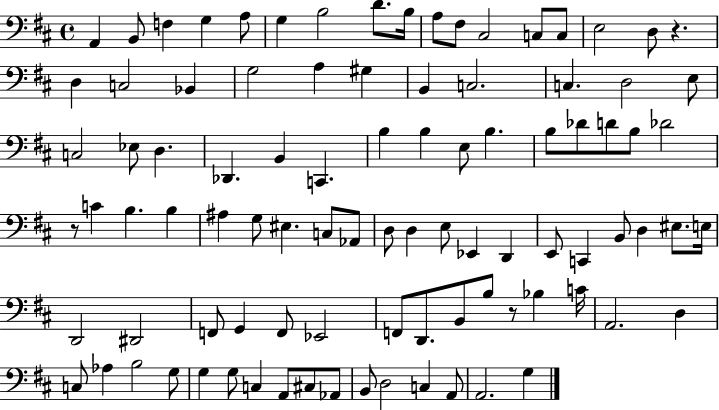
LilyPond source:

{
  \clef bass
  \time 4/4
  \defaultTimeSignature
  \key d \major
  a,4 b,8 f4 g4 a8 | g4 b2 d'8. b16 | a8 fis8 cis2 c8 c8 | e2 d8 r4. | \break d4 c2 bes,4 | g2 a4 gis4 | b,4 c2. | c4. d2 e8 | \break c2 ees8 d4. | des,4. b,4 c,4. | b4 b4 e8 b4. | b8 des'8 d'8 b8 des'2 | \break r8 c'4 b4. b4 | ais4 g8 eis4. c8 aes,8 | d8 d4 e8 ees,4 d,4 | e,8 c,4 b,8 d4 eis8. e16 | \break d,2 dis,2 | f,8 g,4 f,8 ees,2 | f,8 d,8. b,8 b8 r8 bes4 c'16 | a,2. d4 | \break c8 aes4 b2 g8 | g4 g8 c4 a,8 cis8 aes,8 | b,8 d2 c4 a,8 | a,2. g4 | \break \bar "|."
}